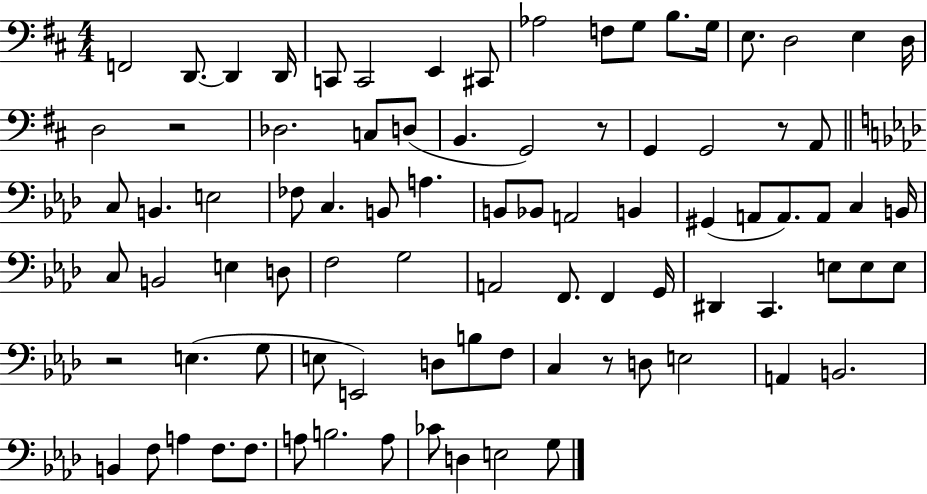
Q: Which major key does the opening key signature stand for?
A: D major